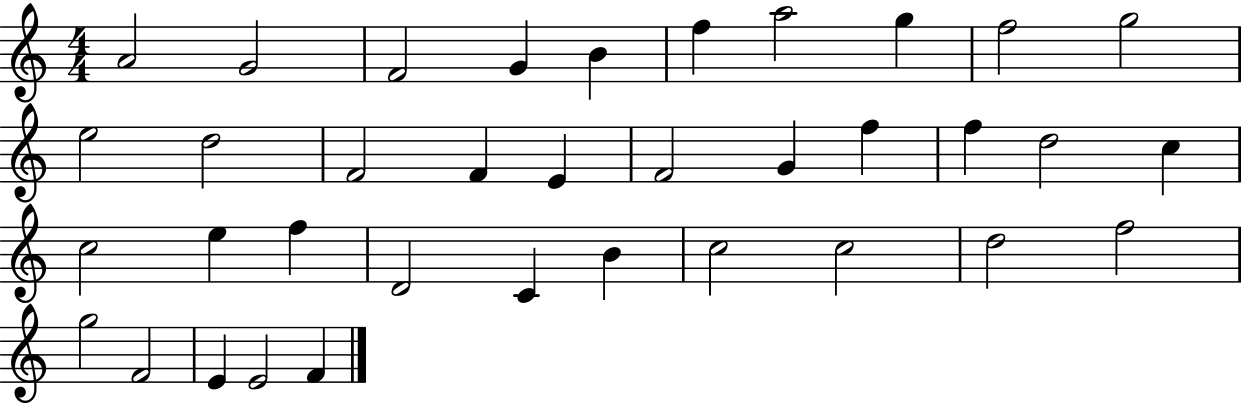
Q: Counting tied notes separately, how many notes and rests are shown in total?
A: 36